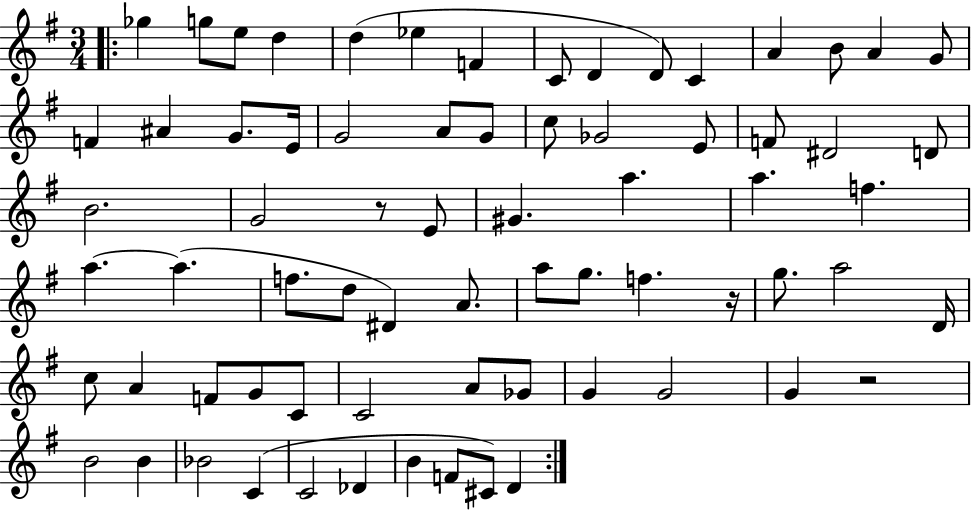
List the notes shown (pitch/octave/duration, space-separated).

Gb5/q G5/e E5/e D5/q D5/q Eb5/q F4/q C4/e D4/q D4/e C4/q A4/q B4/e A4/q G4/e F4/q A#4/q G4/e. E4/s G4/h A4/e G4/e C5/e Gb4/h E4/e F4/e D#4/h D4/e B4/h. G4/h R/e E4/e G#4/q. A5/q. A5/q. F5/q. A5/q. A5/q. F5/e. D5/e D#4/q A4/e. A5/e G5/e. F5/q. R/s G5/e. A5/h D4/s C5/e A4/q F4/e G4/e C4/e C4/h A4/e Gb4/e G4/q G4/h G4/q R/h B4/h B4/q Bb4/h C4/q C4/h Db4/q B4/q F4/e C#4/e D4/q